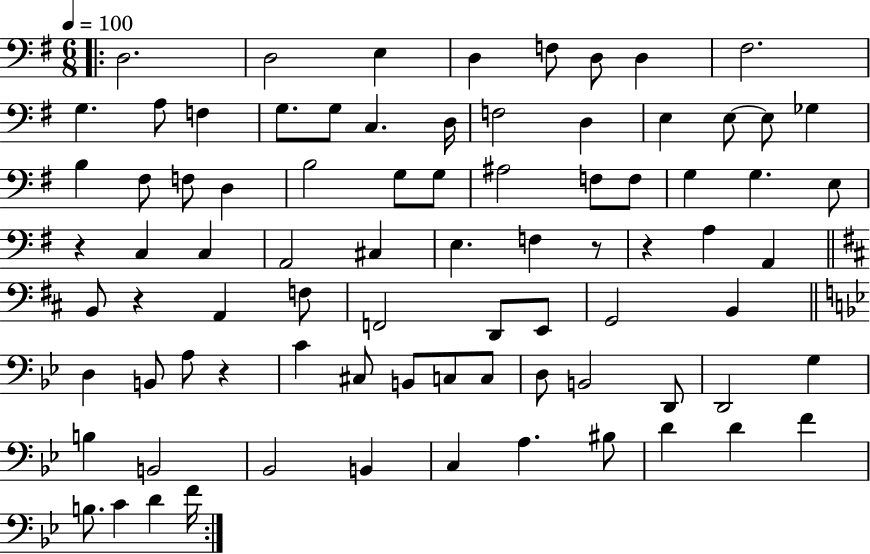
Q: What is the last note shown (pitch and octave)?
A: F4